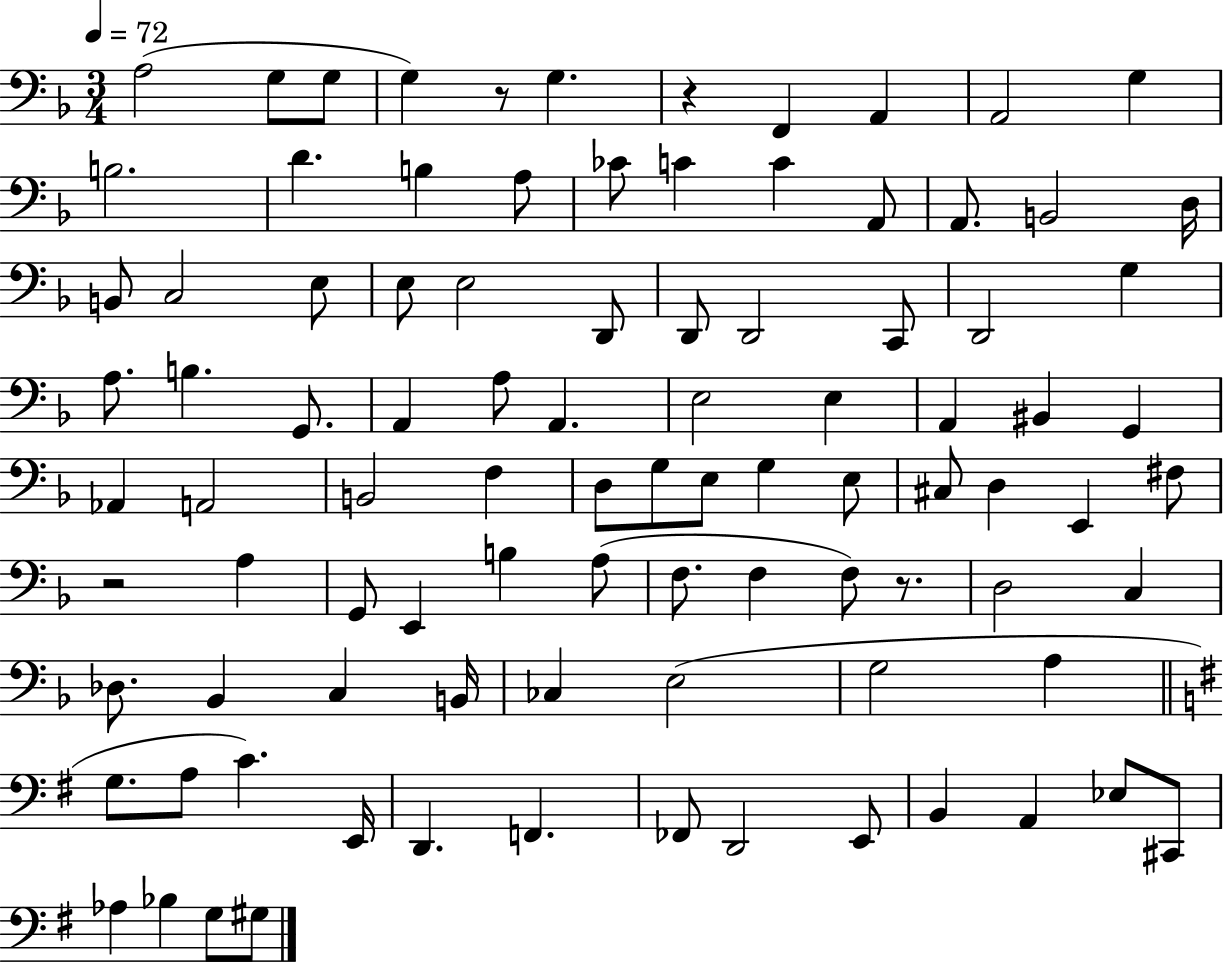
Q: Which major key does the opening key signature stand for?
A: F major